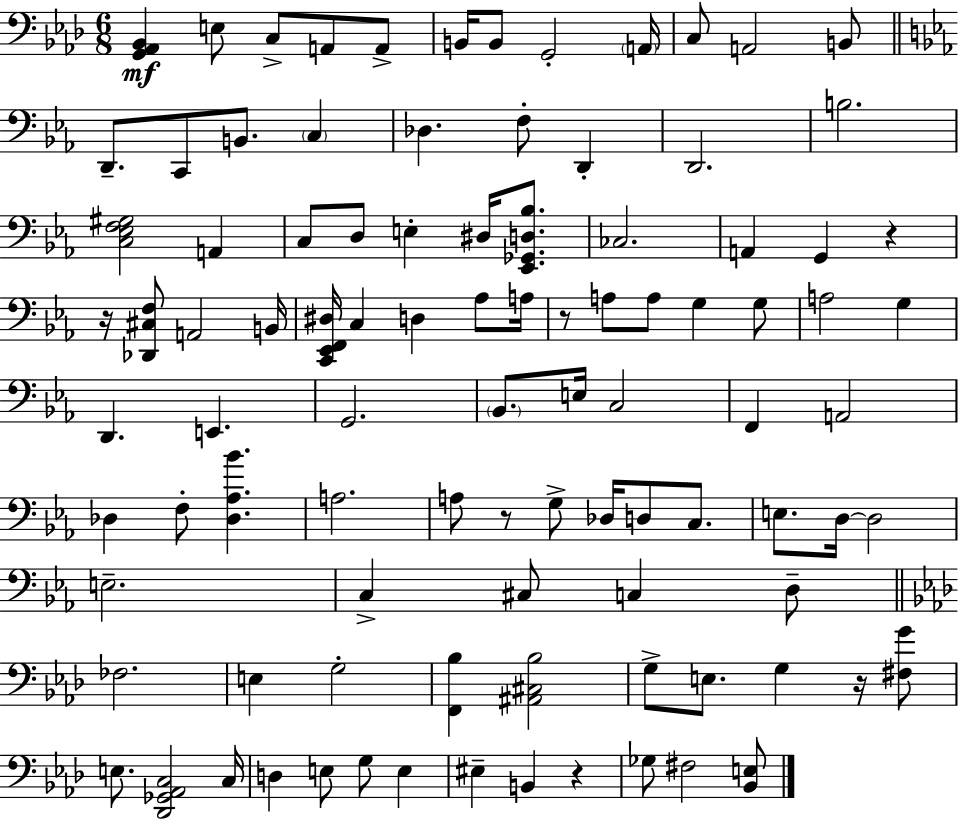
[G2,Ab2,Bb2]/q E3/e C3/e A2/e A2/e B2/s B2/e G2/h A2/s C3/e A2/h B2/e D2/e. C2/e B2/e. C3/q Db3/q. F3/e D2/q D2/h. B3/h. [C3,Eb3,F3,G#3]/h A2/q C3/e D3/e E3/q D#3/s [Eb2,Gb2,D3,Bb3]/e. Cb3/h. A2/q G2/q R/q R/s [Db2,C#3,F3]/e A2/h B2/s [C2,Eb2,F2,D#3]/s C3/q D3/q Ab3/e A3/s R/e A3/e A3/e G3/q G3/e A3/h G3/q D2/q. E2/q. G2/h. Bb2/e. E3/s C3/h F2/q A2/h Db3/q F3/e [Db3,Ab3,Bb4]/q. A3/h. A3/e R/e G3/e Db3/s D3/e C3/e. E3/e. D3/s D3/h E3/h. C3/q C#3/e C3/q D3/e Fb3/h. E3/q G3/h [F2,Bb3]/q [A#2,C#3,Bb3]/h G3/e E3/e. G3/q R/s [F#3,G4]/e E3/e. [Db2,Gb2,Ab2,C3]/h C3/s D3/q E3/e G3/e E3/q E#3/q B2/q R/q Gb3/e F#3/h [Bb2,E3]/e